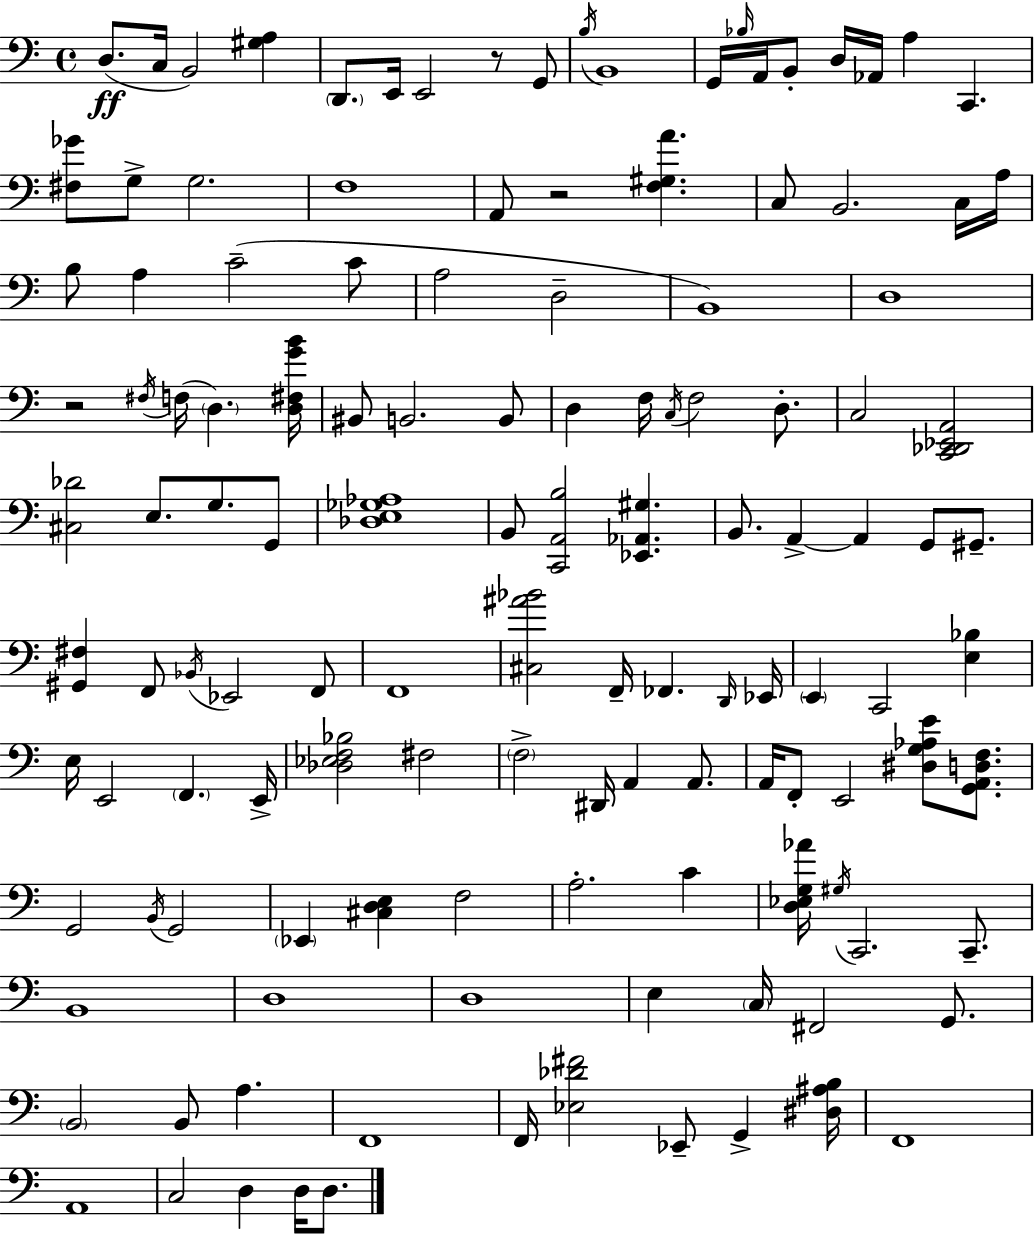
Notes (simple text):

D3/e. C3/s B2/h [G#3,A3]/q D2/e. E2/s E2/h R/e G2/e {B3/s} B2/w G2/s {Bb3/s} A2/s B2/e D3/s Ab2/s A3/q C2/q. [F#3,Gb4]/e G3/e G3/h. F3/w A2/e R/h [F3,G#3,A4]/q. C3/e B2/h. C3/s A3/s B3/e A3/q C4/h C4/e A3/h D3/h B2/w D3/w R/h {F#3/s} F3/s D3/q. [D3,F#3,G4,B4]/s B#2/e B2/h. B2/e D3/q F3/s {C3/s} F3/h D3/e. C3/h [C2,Db2,Eb2,A2]/h [C#3,Db4]/h E3/e. G3/e. G2/e [Db3,E3,Gb3,Ab3]/w B2/e [C2,A2,B3]/h [Eb2,Ab2,G#3]/q. B2/e. A2/q A2/q G2/e G#2/e. [G#2,F#3]/q F2/e {Bb2/s} Eb2/h F2/e F2/w [C#3,A#4,Bb4]/h F2/s Fb2/q. {D2/s} Eb2/s E2/q C2/h [E3,Bb3]/q E3/s E2/h F2/q. E2/s [Db3,Eb3,F3,Bb3]/h F#3/h F3/h D#2/s A2/q A2/e. A2/s F2/e E2/h [D#3,G3,Ab3,E4]/e [G2,A2,D3,F3]/e. G2/h {B2/s} G2/h Eb2/q [C#3,D3,E3]/q F3/h A3/h. C4/q [D3,Eb3,G3,Ab4]/s {G#3/s} C2/h. C2/e. B2/w D3/w D3/w E3/q C3/s F#2/h G2/e. B2/h B2/e A3/q. F2/w F2/s [Eb3,Db4,F#4]/h Eb2/e G2/q [D#3,A#3,B3]/s F2/w A2/w C3/h D3/q D3/s D3/e.